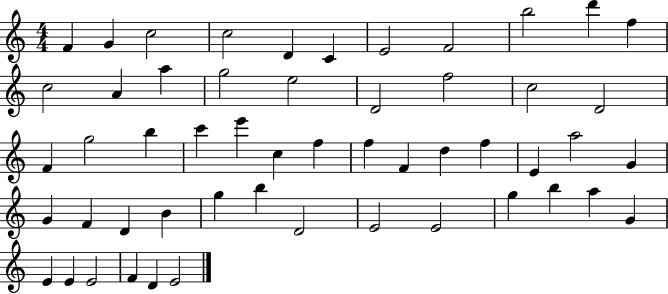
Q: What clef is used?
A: treble